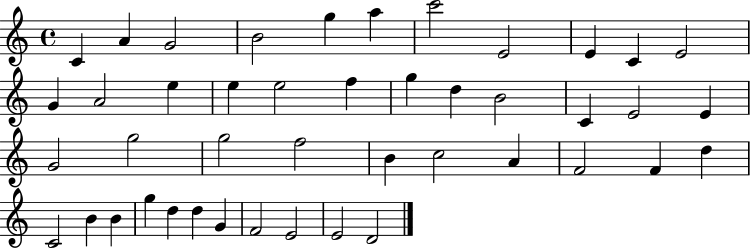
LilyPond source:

{
  \clef treble
  \time 4/4
  \defaultTimeSignature
  \key c \major
  c'4 a'4 g'2 | b'2 g''4 a''4 | c'''2 e'2 | e'4 c'4 e'2 | \break g'4 a'2 e''4 | e''4 e''2 f''4 | g''4 d''4 b'2 | c'4 e'2 e'4 | \break g'2 g''2 | g''2 f''2 | b'4 c''2 a'4 | f'2 f'4 d''4 | \break c'2 b'4 b'4 | g''4 d''4 d''4 g'4 | f'2 e'2 | e'2 d'2 | \break \bar "|."
}